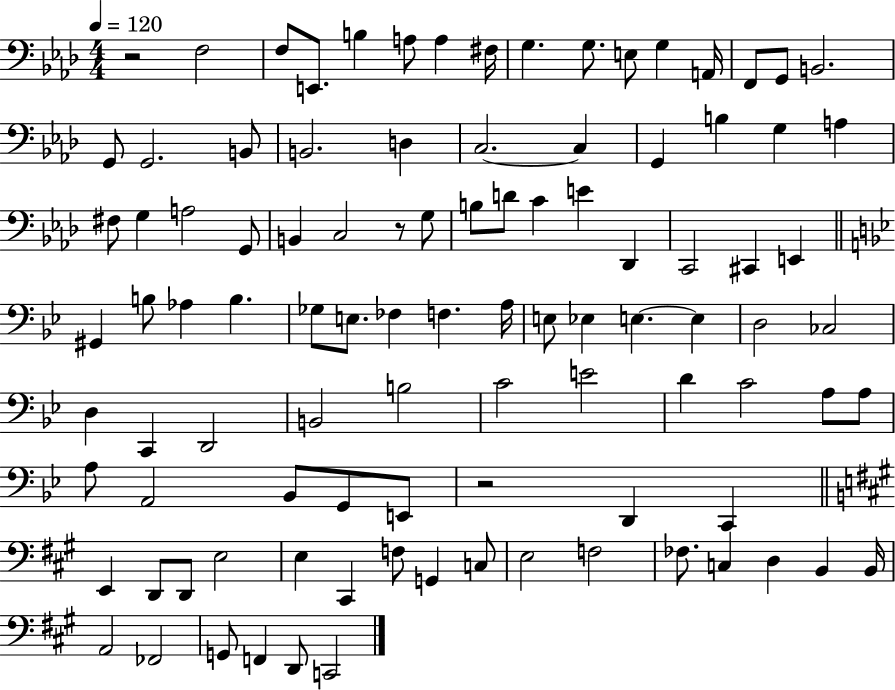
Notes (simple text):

R/h F3/h F3/e E2/e. B3/q A3/e A3/q F#3/s G3/q. G3/e. E3/e G3/q A2/s F2/e G2/e B2/h. G2/e G2/h. B2/e B2/h. D3/q C3/h. C3/q G2/q B3/q G3/q A3/q F#3/e G3/q A3/h G2/e B2/q C3/h R/e G3/e B3/e D4/e C4/q E4/q Db2/q C2/h C#2/q E2/q G#2/q B3/e Ab3/q B3/q. Gb3/e E3/e. Fb3/q F3/q. A3/s E3/e Eb3/q E3/q. E3/q D3/h Cb3/h D3/q C2/q D2/h B2/h B3/h C4/h E4/h D4/q C4/h A3/e A3/e A3/e A2/h Bb2/e G2/e E2/e R/h D2/q C2/q E2/q D2/e D2/e E3/h E3/q C#2/q F3/e G2/q C3/e E3/h F3/h Fb3/e. C3/q D3/q B2/q B2/s A2/h Fb2/h G2/e F2/q D2/e C2/h